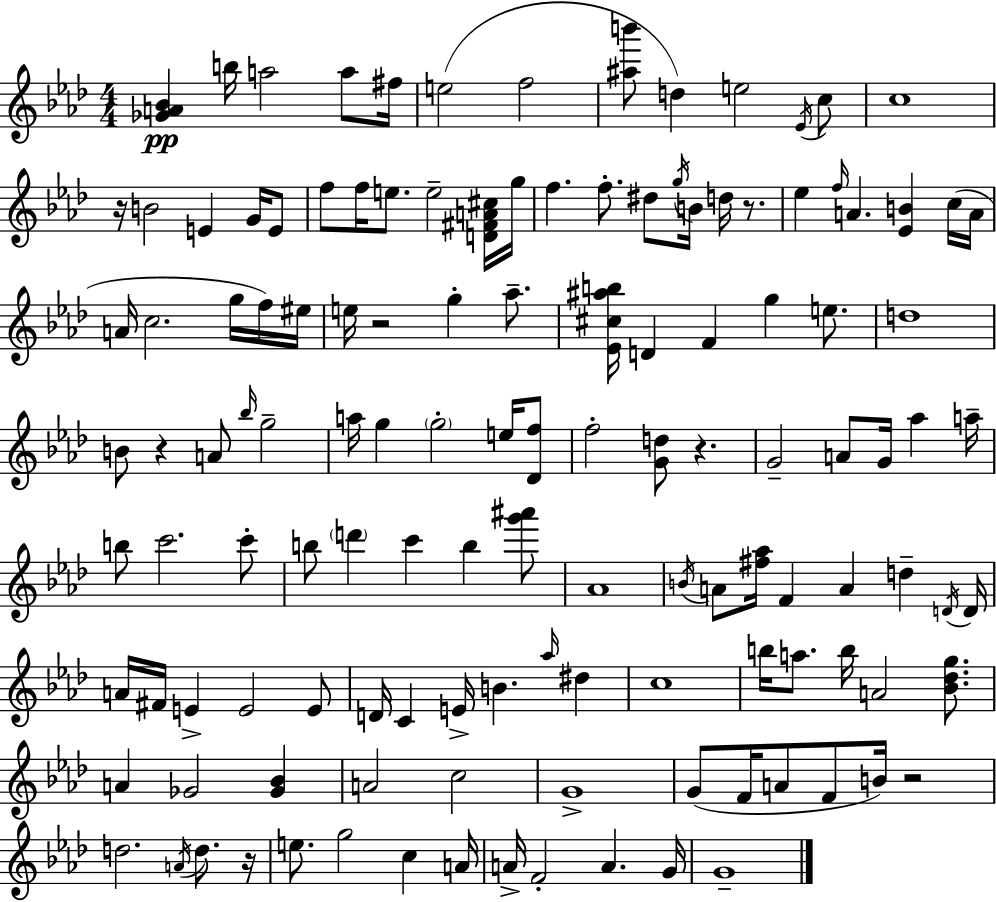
[Gb4,A4,Bb4]/q B5/s A5/h A5/e F#5/s E5/h F5/h [A#5,B6]/e D5/q E5/h {Eb4/s} C5/e C5/w R/s B4/h E4/q G4/s E4/e F5/e F5/s E5/e. E5/h [D4,F#4,A4,C#5]/s G5/s F5/q. F5/e. D#5/e {G5/s} B4/s D5/s R/e. Eb5/q {F5/s} A4/q. [Eb4,B4]/q C5/s A4/s A4/s C5/h. G5/s F5/s E#5/s E5/s R/h G5/q Ab5/e. [Eb4,C#5,A#5,B5]/s D4/q F4/q G5/q E5/e. D5/w B4/e R/q A4/e {Bb5/s} G5/h A5/s G5/q G5/h E5/s [Db4,F5]/e F5/h [G4,D5]/e R/q. G4/h A4/e G4/s Ab5/q A5/s B5/e C6/h. C6/e B5/e D6/q C6/q B5/q [G6,A#6]/e Ab4/w {B4/s} A4/e [F#5,Ab5]/s F4/q A4/q D5/q {D4/s} D4/s A4/s F#4/s E4/q E4/h E4/e D4/s C4/q E4/s B4/q. {Ab5/s} D#5/q C5/w B5/s A5/e. B5/s A4/h [Bb4,Db5,G5]/e. A4/q Gb4/h [Gb4,Bb4]/q A4/h C5/h G4/w G4/e F4/s A4/e F4/e B4/s R/h D5/h. {A4/s} D5/e. R/s E5/e. G5/h C5/q A4/s A4/s F4/h A4/q. G4/s G4/w